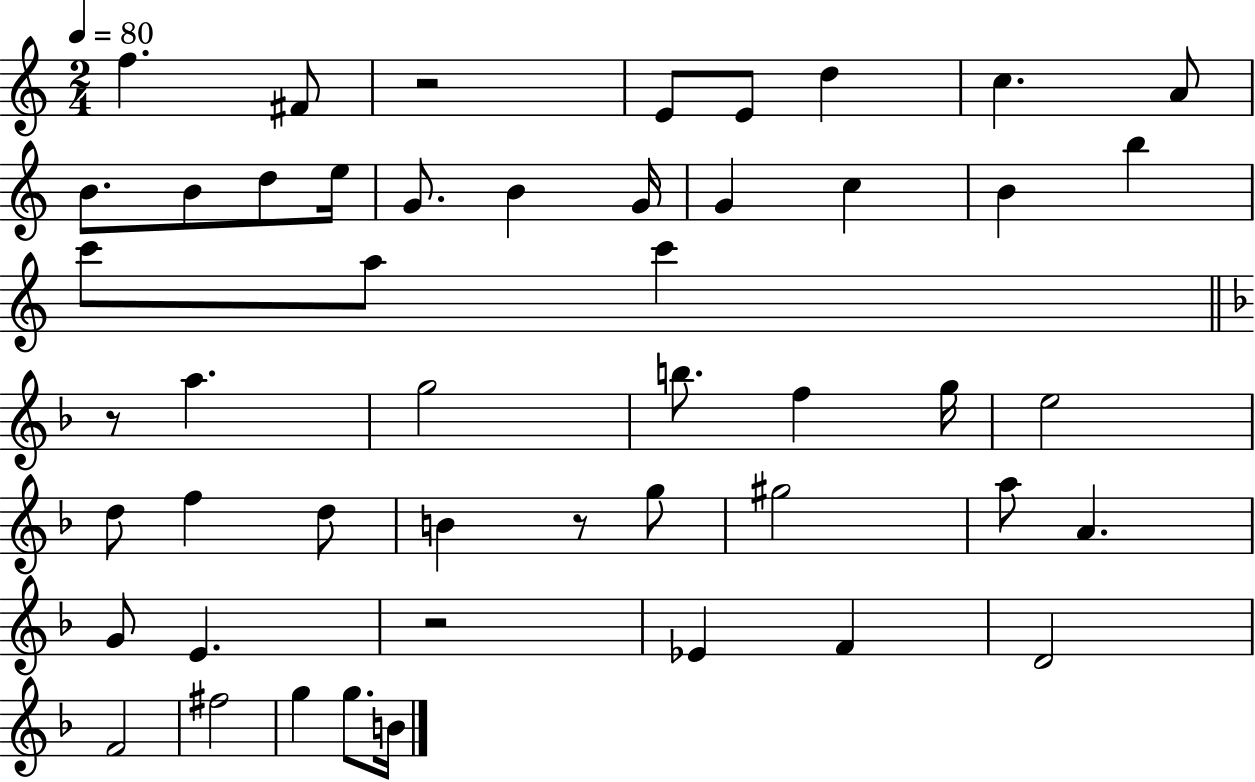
X:1
T:
M:2/4
L:1/8
Q:1/4=80
K:C
f3 ^F | z4 | E E d2 | c3 A |
B3/2 B d e/2 | G3/2 B2 G/2 | G2 c2 | B2 b2 |
c' a c'2 ||
K:F
z a3 | g4 | =b3/2 f2 g/2 | e4 |
d f2 d | =B2 z g | ^g4 | a A3 |
G E3 | z4 | _E2 F2 | D4 |
F4 | ^f4 | g2 g3/2 =B/2 |]